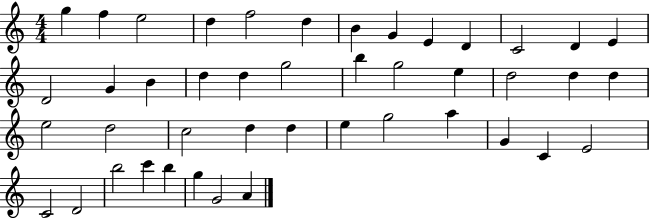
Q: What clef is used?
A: treble